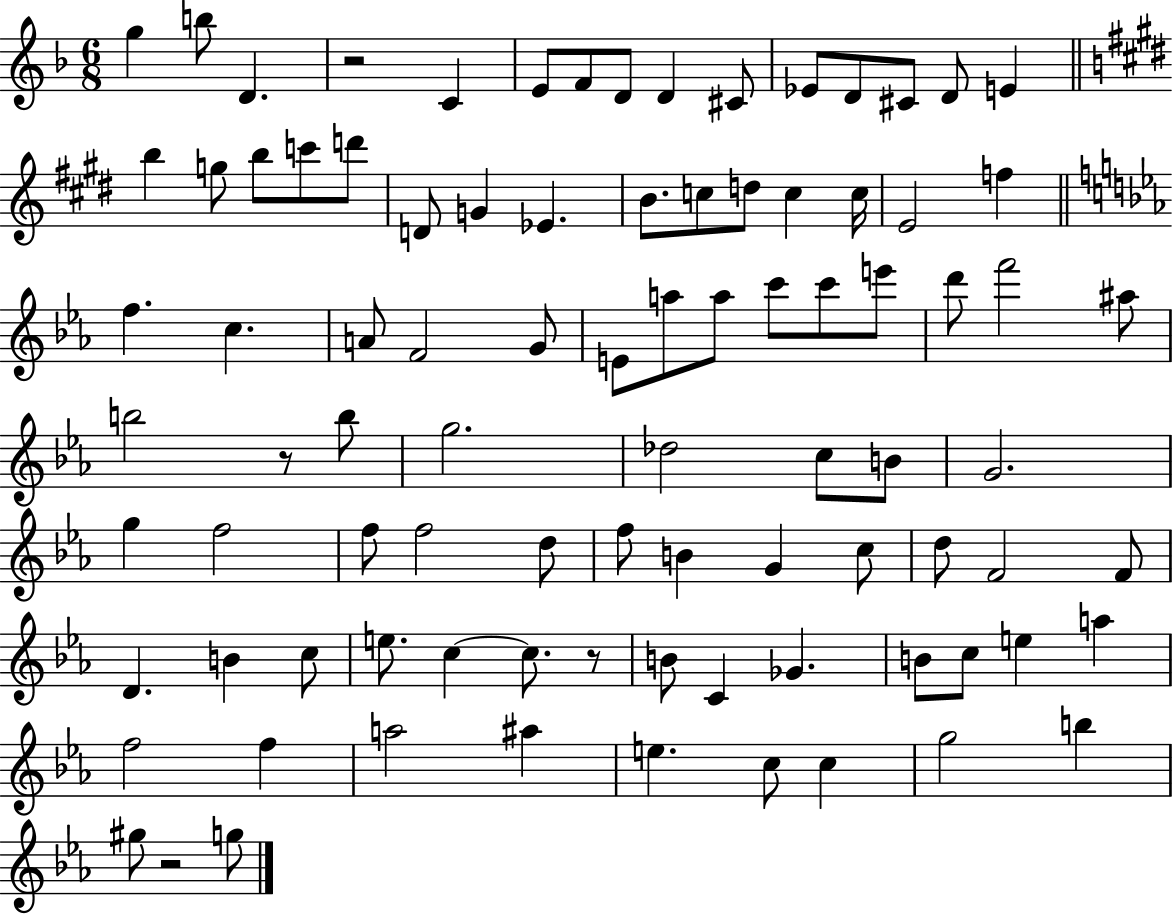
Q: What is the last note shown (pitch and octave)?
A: G5